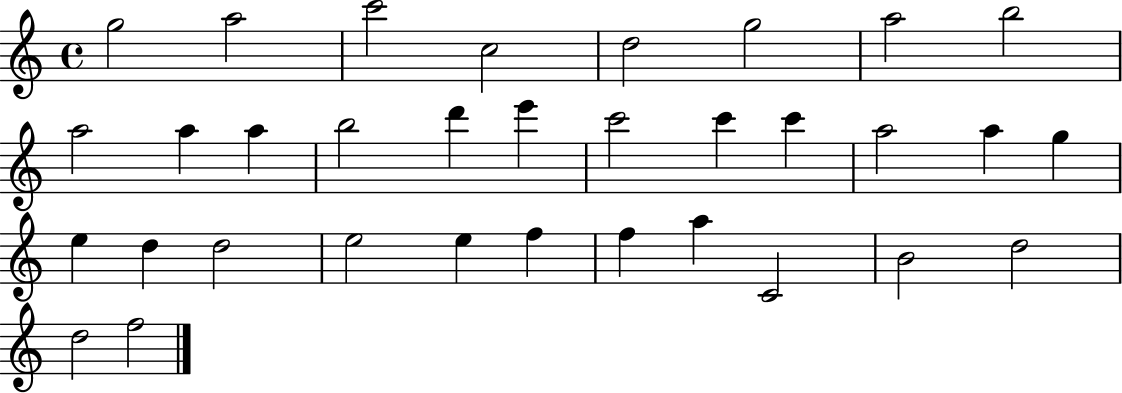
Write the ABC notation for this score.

X:1
T:
M:C
L:1/8
K:C
g4 a4 | c'4 c4 | d4 g4 | a4 b4 |
a4 a2 a2 | b4 d'2 e'2 | c'4 c'2 c'2 | a4 a2 g2 |
e2 d2 d4 | e4 e2 f2 | f2 a2 C4 | B4 d4 |
d4 f4 |]